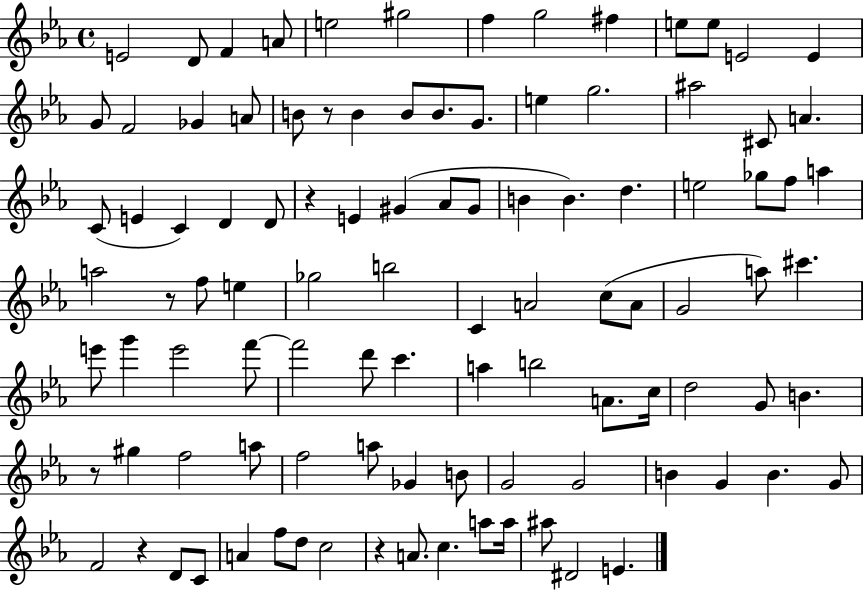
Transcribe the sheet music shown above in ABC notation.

X:1
T:
M:C
L:1/8
K:Eb
=E4 D F2 =A | =e4 ^g4 | f2 g4 ^f2 | =e =e =E4 =E2 |
G F4 _G2 =A | =B z =B2 =B =B3/2 G3/2 | =e2 g6 | ^a4 ^C =A3 |
(C =E2 C2) D2 D | z2 =E2 (^G2 A ^G | =B2 =B3) d3 | =e4 _g f =a2 |
=a4 z f =e2 | _g4 =b4 | C2 =A4 (c =A | G4 =a) ^c'3 |
=e' g'2 =e'4 f'- | f'4 d' c'3 | =a2 =b4 =A3/2 c/2 | d4 G =B3 |
z ^g2 f4 =a | f4 =a _G2 =B | G4 G4 | =B2 G2 =B3 G |
F4 z2 D C | =A2 f d c4 | z2 =A3/2 c3 =a =a/2 | ^a ^D4 =E3 |]